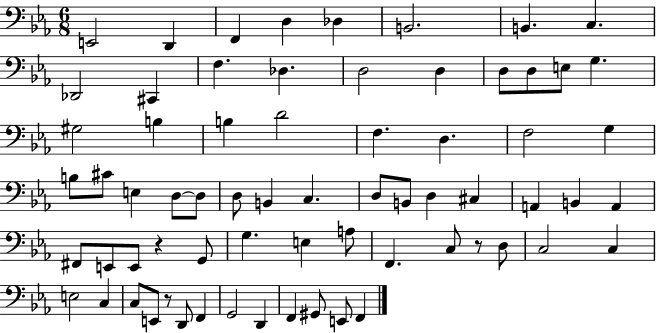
{
  \clef bass
  \numericTimeSignature
  \time 6/8
  \key ees \major
  e,2 d,4 | f,4 d4 des4 | b,2. | b,4. c4. | \break des,2 cis,4 | f4. des4. | d2 d4 | d8 d8 e8 g4. | \break gis2 b4 | b4 d'2 | f4. d4. | f2 g4 | \break b8 cis'8 e4 d8~ d8 | d8 b,4 c4. | d8 b,8 d4 cis4 | a,4 b,4 a,4 | \break fis,8 e,8 e,8 r4 g,8 | g4. e4 a8 | f,4. c8 r8 d8 | c2 c4 | \break e2 c4 | c8 e,8 r8 d,8 f,4 | g,2 d,4 | f,4 gis,8 e,8 f,4 | \break \bar "|."
}